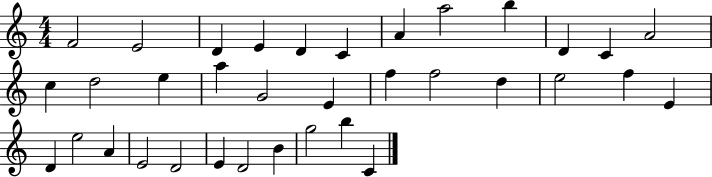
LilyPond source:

{
  \clef treble
  \numericTimeSignature
  \time 4/4
  \key c \major
  f'2 e'2 | d'4 e'4 d'4 c'4 | a'4 a''2 b''4 | d'4 c'4 a'2 | \break c''4 d''2 e''4 | a''4 g'2 e'4 | f''4 f''2 d''4 | e''2 f''4 e'4 | \break d'4 e''2 a'4 | e'2 d'2 | e'4 d'2 b'4 | g''2 b''4 c'4 | \break \bar "|."
}